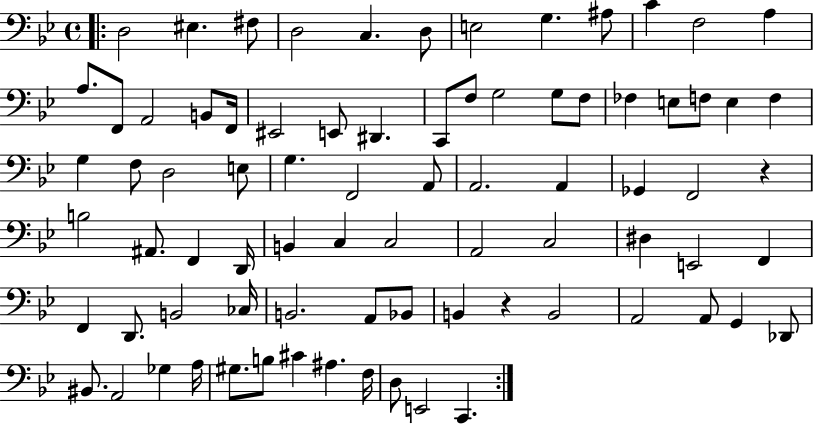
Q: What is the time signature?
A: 4/4